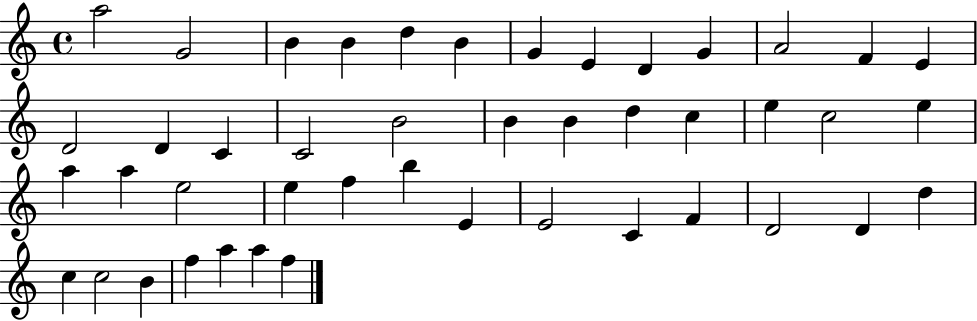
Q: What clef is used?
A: treble